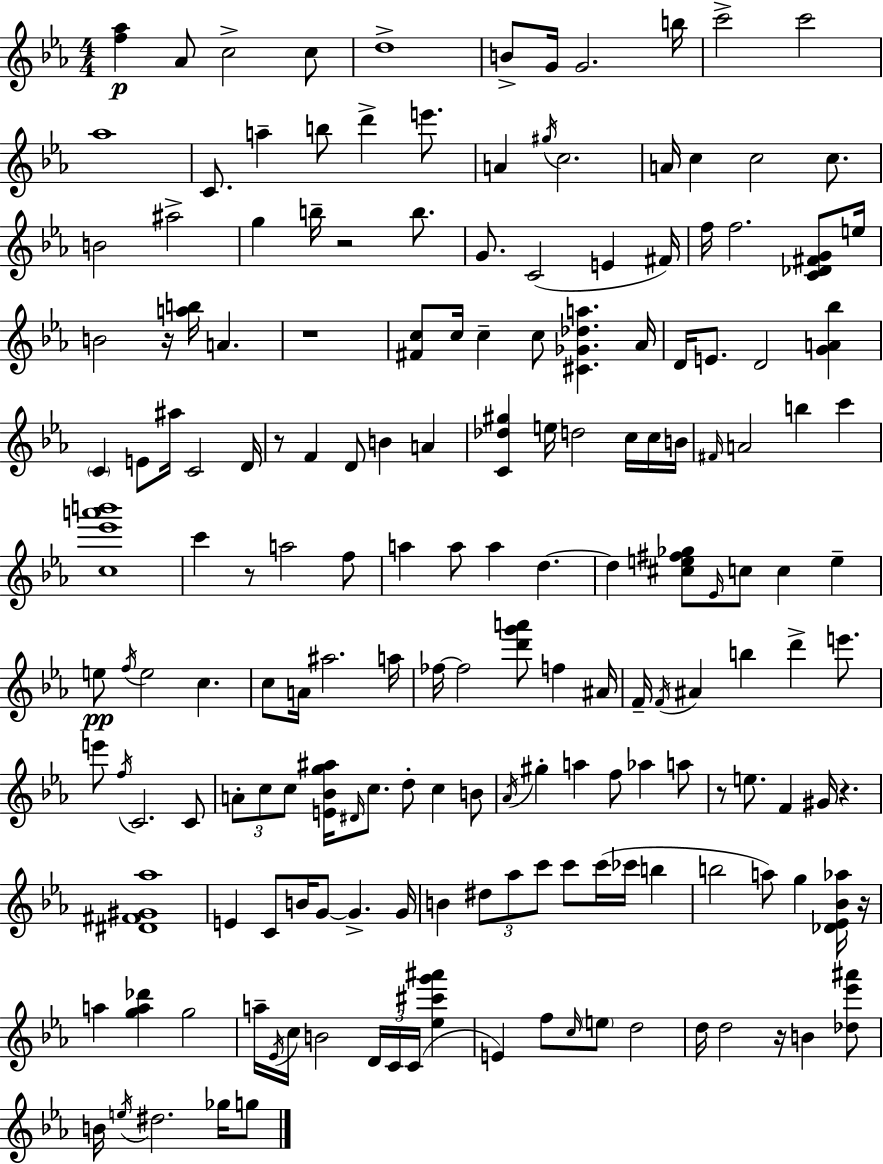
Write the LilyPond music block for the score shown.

{
  \clef treble
  \numericTimeSignature
  \time 4/4
  \key c \minor
  <f'' aes''>4\p aes'8 c''2-> c''8 | d''1-> | b'8-> g'16 g'2. b''16 | c'''2-> c'''2 | \break aes''1 | c'8. a''4-- b''8 d'''4-> e'''8. | a'4 \acciaccatura { gis''16 } c''2. | a'16 c''4 c''2 c''8. | \break b'2 ais''2-> | g''4 b''16-- r2 b''8. | g'8. c'2( e'4 fis'16) | f''16 f''2. <c' des' fis' g'>8 e''16 | \break b'2 r16 <a'' b''>16 a'4. | r1 | <fis' c''>8 c''16 c''4-- c''8 <cis' ges' des'' a''>4. aes'16 | d'16 e'8. d'2 <g' a' bes''>4 | \break \parenthesize c'4 e'8 ais''16 c'2 d'16 | r8 f'4 d'8 b'4 a'4 | <c' des'' gis''>4 e''16 d''2 c''16 c''16 b'16 | \grace { fis'16 } a'2 b''4 c'''4 | \break <c'' ees''' a''' b'''>1 | c'''4 r8 a''2 f''8 | a''4 a''8 a''4 d''4.~ | d''4 <cis'' e'' fis'' ges''>8 \grace { ees'16 } c''8 c''4 e''4-- | \break e''8\pp \acciaccatura { f''16 } e''2 c''4. | c''8 a'16 ais''2. a''16 | fes''16~ fes''2 <d''' g''' a'''>8 f''4 ais'16 | f'16-- \acciaccatura { f'16 } ais'4 b''4 d'''4-> e'''8. | \break e'''8 \acciaccatura { f''16 } c'2. c'8 | \tuplet 3/2 { a'8-. c''8 c''8 } <e' bes' g'' ais''>16 \grace { dis'16 } c''8. d''8-. c''4 b'8 | \acciaccatura { aes'16 } gis''4-. a''4 f''8 aes''4 a''8 | r8 e''8. f'4 gis'16 r4. | \break <dis' fis' gis' aes''>1 | e'4 c'8 b'16 g'8~ g'4.-> g'16 | b'4 \tuplet 3/2 { dis''8 aes''8 c'''8 } c'''8 c'''16( ces'''16 b''4 | b''2 a''8) g''4 <des' ees' bes' aes''>16 r16 | \break a''4 <g'' a'' des'''>4 g''2 | a''16-- \acciaccatura { ees'16 } c''16 b'2 \tuplet 3/2 { d'16 c'16 c'16( } <ees'' cis''' g''' ais'''>4 | e'4) f''8 \grace { c''16 } \parenthesize e''8 d''2 | d''16 d''2 r16 b'4 <des'' ees''' ais'''>8 | \break b'16 \acciaccatura { e''16 } dis''2. ges''16 g''8 | \bar "|."
}